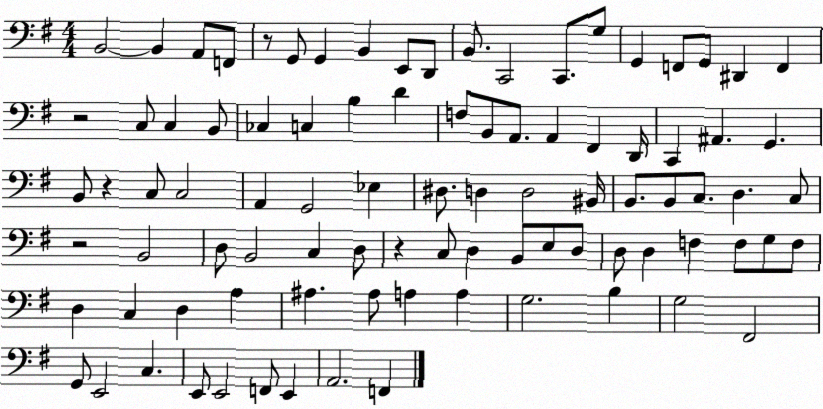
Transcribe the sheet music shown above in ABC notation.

X:1
T:
M:4/4
L:1/8
K:G clef=bass
B,,4- B,,2 A,, =F,, | z G,, G,,2 B,,2 E,, D,, | B,,3/2 C,,4 C,,3/2 G, | G,,2 =F,, G,, ^D,,2 =F,,2 |
z4 C, C,2 B,, | _C,2 =C,2 B,2 D2 | =F, B,, A,,3/2 A,,2 ^F,,2 D,,/2 | C,,2 ^A,,3 G,,3 |
B,, z2 C, C,4 | A,,2 G,,4 _E,2 | ^D,3/2 =D,2 =D,4 ^B,,/2 | B,,3/2 B,, C,3/2 D,3 C, |
z4 B,,4 | D, B,,4 C,2 D, | z2 C, D,2 B,, E, D, | D, D,2 =F,2 =F, G, =F, |
D,2 C,2 D,2 A,2 | ^A,3 ^A, =A,2 =A,2 | G,6 B,2 | G,4 F,,4 |
G,, E,,4 C,3 | E,, E,,4 =F,, E,,2 | A,,6 =F,,2 |]